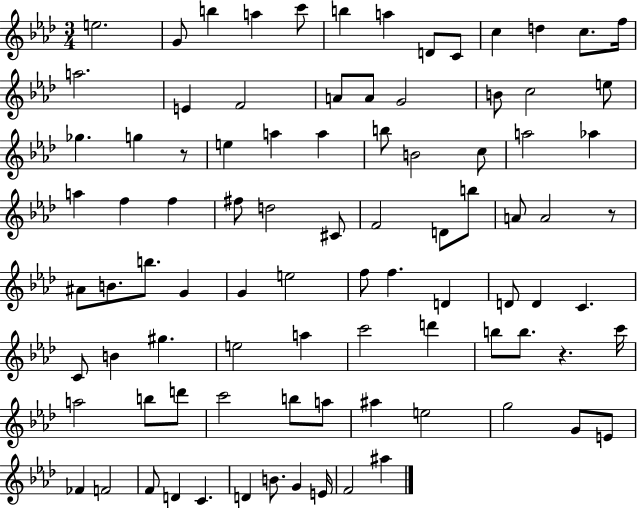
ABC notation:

X:1
T:
M:3/4
L:1/8
K:Ab
=e6 | G =b2 =a2 c' | =b2 =a2 =D C | c2 =d2 c3/2 f/2 |
=a6 | =E2 F4 | =A =A G4 | =B c4 =e |
_g3 =g2 z | =e2 =a2 =a2 | =b =B4 c | =a4 _a2 |
=a2 f2 f2 | ^f =d4 ^C | F4 =D =b | =A =A4 z |
^A =B3/2 =b3/2 G2 | G2 =e4 | f f3 =D2 | =D =D2 C3 |
C =B2 ^g3 | =e4 =a2 | c'4 =d'2 | =b =b3/2 z3 c'/2 |
=a4 =b =d' | c'4 =b =a | ^a2 =e4 | g4 G =E |
_F2 =F4 | F =D2 C3 | =D2 =B3/2 G2 =E/2 | F4 ^a2 |]